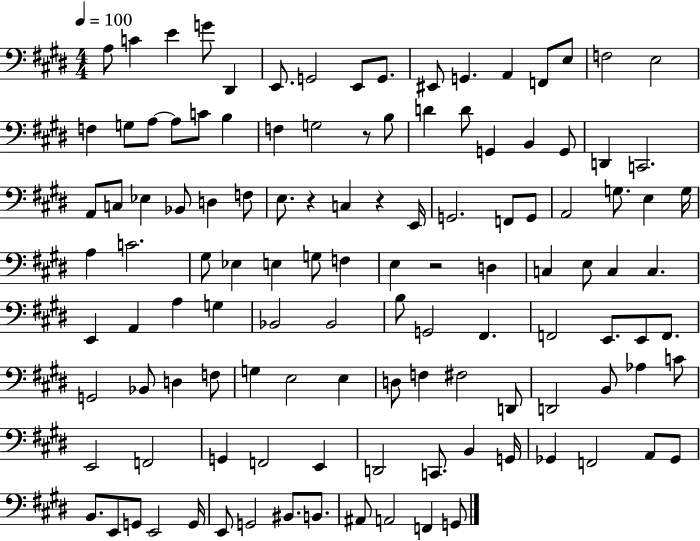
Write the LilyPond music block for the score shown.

{
  \clef bass
  \numericTimeSignature
  \time 4/4
  \key e \major
  \tempo 4 = 100
  a8 c'4 e'4 g'8 dis,4 | e,8. g,2 e,8 g,8. | eis,8 g,4. a,4 f,8 e8 | f2 e2 | \break f4 g8 a8~ a8 c'8 b4 | f4 g2 r8 b8 | d'4 d'8 g,4 b,4 g,8 | d,4 c,2. | \break a,8 c8 ees4 bes,8 d4 f8 | e8. r4 c4 r4 e,16 | g,2. f,8 g,8 | a,2 g8. e4 g16 | \break a4 c'2. | gis8 ees4 e4 g8 f4 | e4 r2 d4 | c4 e8 c4 c4. | \break e,4 a,4 a4 g4 | bes,2 bes,2 | b8 g,2 fis,4. | f,2 e,8. e,8 f,8. | \break g,2 bes,8 d4 f8 | g4 e2 e4 | d8 f4 fis2 d,8 | d,2 b,8 aes4 c'8 | \break e,2 f,2 | g,4 f,2 e,4 | d,2 c,8. b,4 g,16 | ges,4 f,2 a,8 ges,8 | \break b,8. e,8 g,8 e,2 g,16 | e,8 g,2 bis,8. b,8. | ais,8 a,2 f,4 g,8 | \bar "|."
}